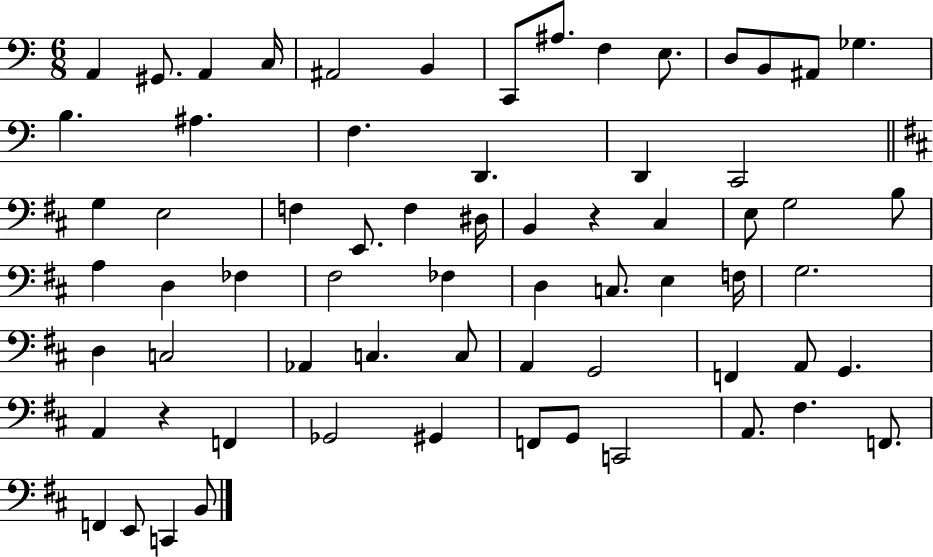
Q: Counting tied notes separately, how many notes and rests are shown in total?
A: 67